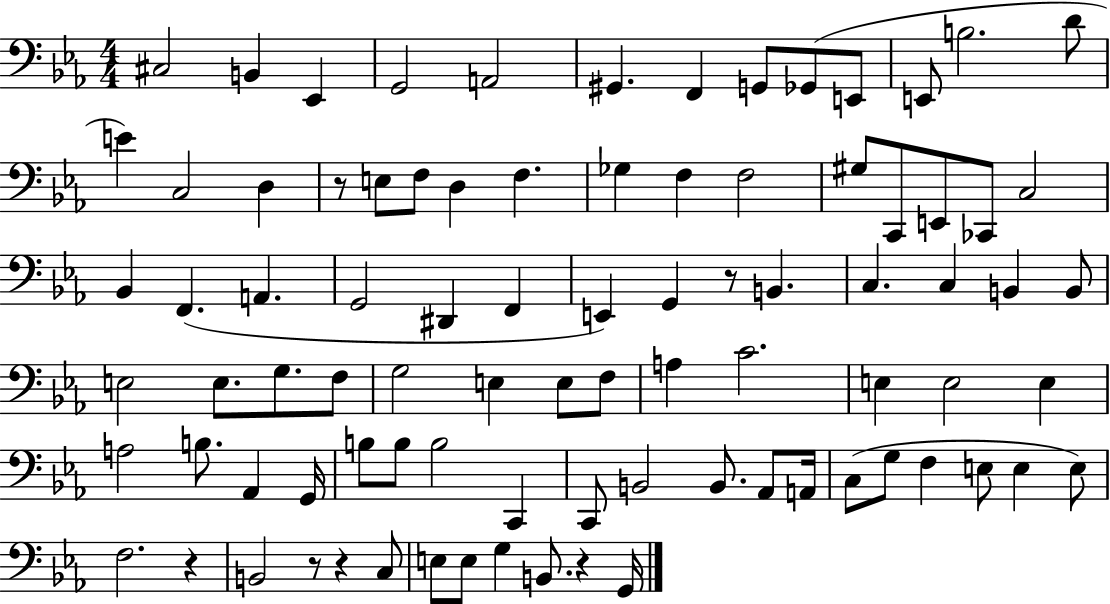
X:1
T:
M:4/4
L:1/8
K:Eb clef=bass
^C,4 =B,,2 E,,2 | G,,4 =A,,4 | ^G,,3 F,,2 =G,, (_G,, =E,, | =E,, =B,6 D |
=E2) C,4 D,2 | z =E, F, D,2 F,3 | _G,2 F,2 F,4 | ^G, C,, =E,, _C,, =C,4 |
B,,2 (F,,3 =A,,3 | G,,4 ^D,,2 F,,2 | =E,,2) G,,2 z =B,,3 | C,3 C,2 =B,,2 =B,, |
=E,4 =E,3/2 G,3/2 F, | G,4 =E,2 =E, F, | =A,2 C6 | =E,2 =E,4 =E,2 |
=A,4 =B,3/2 _A,,2 G,,/2 | =B, =B, =B,4 C,,2 | C,, =B,,4 =B,,3/2 A,, =A,,/2 | (C, G, F,2 =E, =E,2 =E,) |
F,6 z2 | =B,,4 z z2 C, | =E, =E, G,2 =B,,3/2 z2 G,,/2 |]